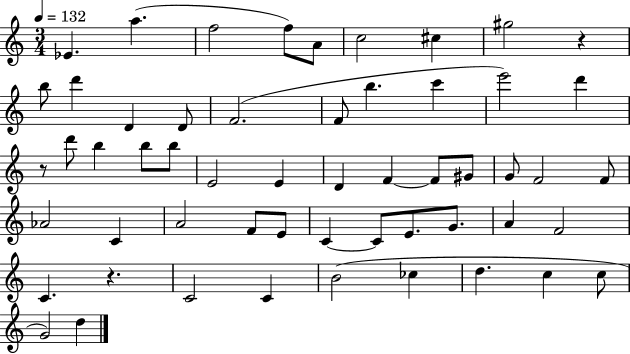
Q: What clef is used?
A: treble